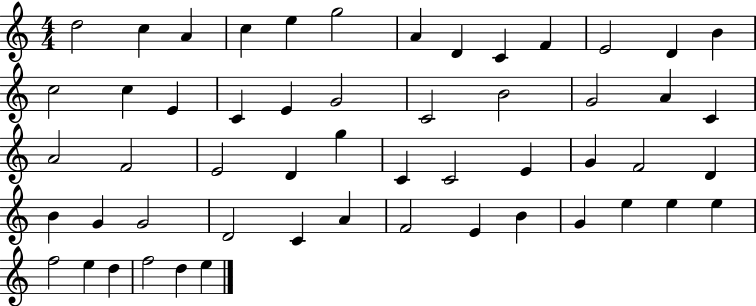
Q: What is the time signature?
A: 4/4